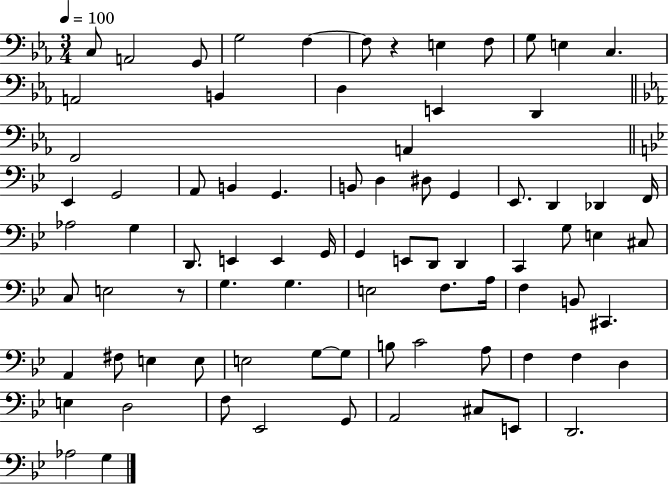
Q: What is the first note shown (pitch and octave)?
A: C3